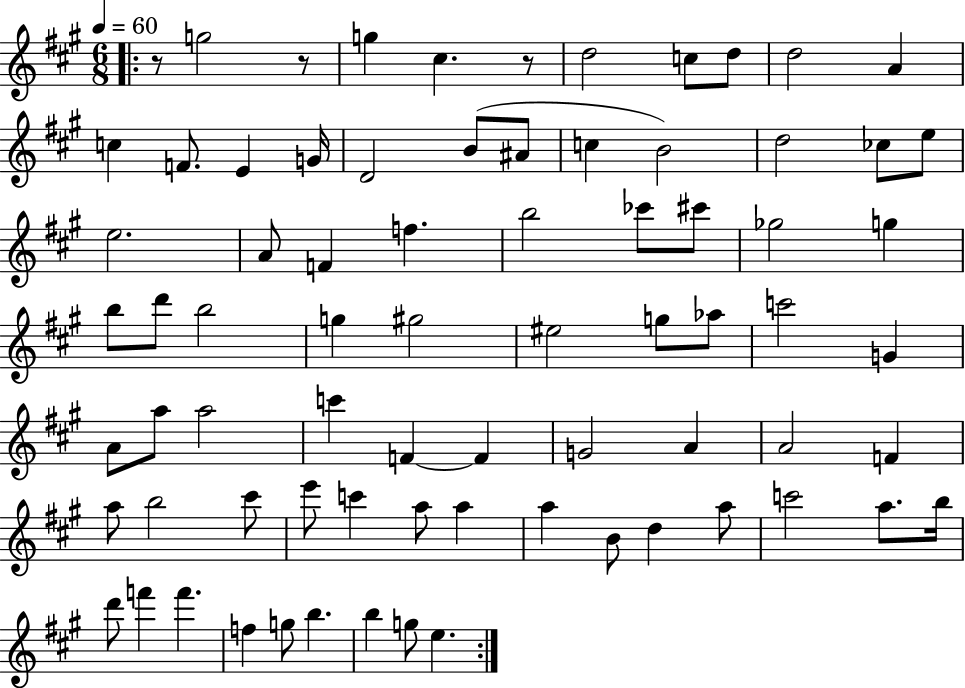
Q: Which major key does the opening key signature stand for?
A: A major